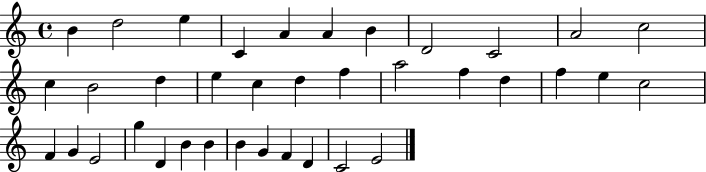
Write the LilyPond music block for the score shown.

{
  \clef treble
  \time 4/4
  \defaultTimeSignature
  \key c \major
  b'4 d''2 e''4 | c'4 a'4 a'4 b'4 | d'2 c'2 | a'2 c''2 | \break c''4 b'2 d''4 | e''4 c''4 d''4 f''4 | a''2 f''4 d''4 | f''4 e''4 c''2 | \break f'4 g'4 e'2 | g''4 d'4 b'4 b'4 | b'4 g'4 f'4 d'4 | c'2 e'2 | \break \bar "|."
}